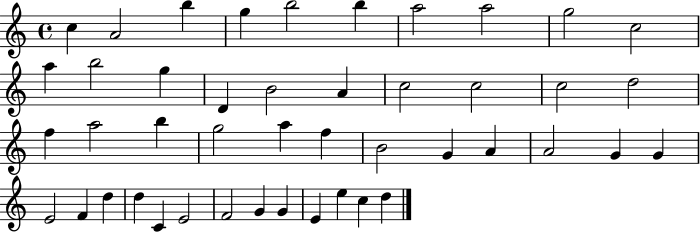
{
  \clef treble
  \time 4/4
  \defaultTimeSignature
  \key c \major
  c''4 a'2 b''4 | g''4 b''2 b''4 | a''2 a''2 | g''2 c''2 | \break a''4 b''2 g''4 | d'4 b'2 a'4 | c''2 c''2 | c''2 d''2 | \break f''4 a''2 b''4 | g''2 a''4 f''4 | b'2 g'4 a'4 | a'2 g'4 g'4 | \break e'2 f'4 d''4 | d''4 c'4 e'2 | f'2 g'4 g'4 | e'4 e''4 c''4 d''4 | \break \bar "|."
}